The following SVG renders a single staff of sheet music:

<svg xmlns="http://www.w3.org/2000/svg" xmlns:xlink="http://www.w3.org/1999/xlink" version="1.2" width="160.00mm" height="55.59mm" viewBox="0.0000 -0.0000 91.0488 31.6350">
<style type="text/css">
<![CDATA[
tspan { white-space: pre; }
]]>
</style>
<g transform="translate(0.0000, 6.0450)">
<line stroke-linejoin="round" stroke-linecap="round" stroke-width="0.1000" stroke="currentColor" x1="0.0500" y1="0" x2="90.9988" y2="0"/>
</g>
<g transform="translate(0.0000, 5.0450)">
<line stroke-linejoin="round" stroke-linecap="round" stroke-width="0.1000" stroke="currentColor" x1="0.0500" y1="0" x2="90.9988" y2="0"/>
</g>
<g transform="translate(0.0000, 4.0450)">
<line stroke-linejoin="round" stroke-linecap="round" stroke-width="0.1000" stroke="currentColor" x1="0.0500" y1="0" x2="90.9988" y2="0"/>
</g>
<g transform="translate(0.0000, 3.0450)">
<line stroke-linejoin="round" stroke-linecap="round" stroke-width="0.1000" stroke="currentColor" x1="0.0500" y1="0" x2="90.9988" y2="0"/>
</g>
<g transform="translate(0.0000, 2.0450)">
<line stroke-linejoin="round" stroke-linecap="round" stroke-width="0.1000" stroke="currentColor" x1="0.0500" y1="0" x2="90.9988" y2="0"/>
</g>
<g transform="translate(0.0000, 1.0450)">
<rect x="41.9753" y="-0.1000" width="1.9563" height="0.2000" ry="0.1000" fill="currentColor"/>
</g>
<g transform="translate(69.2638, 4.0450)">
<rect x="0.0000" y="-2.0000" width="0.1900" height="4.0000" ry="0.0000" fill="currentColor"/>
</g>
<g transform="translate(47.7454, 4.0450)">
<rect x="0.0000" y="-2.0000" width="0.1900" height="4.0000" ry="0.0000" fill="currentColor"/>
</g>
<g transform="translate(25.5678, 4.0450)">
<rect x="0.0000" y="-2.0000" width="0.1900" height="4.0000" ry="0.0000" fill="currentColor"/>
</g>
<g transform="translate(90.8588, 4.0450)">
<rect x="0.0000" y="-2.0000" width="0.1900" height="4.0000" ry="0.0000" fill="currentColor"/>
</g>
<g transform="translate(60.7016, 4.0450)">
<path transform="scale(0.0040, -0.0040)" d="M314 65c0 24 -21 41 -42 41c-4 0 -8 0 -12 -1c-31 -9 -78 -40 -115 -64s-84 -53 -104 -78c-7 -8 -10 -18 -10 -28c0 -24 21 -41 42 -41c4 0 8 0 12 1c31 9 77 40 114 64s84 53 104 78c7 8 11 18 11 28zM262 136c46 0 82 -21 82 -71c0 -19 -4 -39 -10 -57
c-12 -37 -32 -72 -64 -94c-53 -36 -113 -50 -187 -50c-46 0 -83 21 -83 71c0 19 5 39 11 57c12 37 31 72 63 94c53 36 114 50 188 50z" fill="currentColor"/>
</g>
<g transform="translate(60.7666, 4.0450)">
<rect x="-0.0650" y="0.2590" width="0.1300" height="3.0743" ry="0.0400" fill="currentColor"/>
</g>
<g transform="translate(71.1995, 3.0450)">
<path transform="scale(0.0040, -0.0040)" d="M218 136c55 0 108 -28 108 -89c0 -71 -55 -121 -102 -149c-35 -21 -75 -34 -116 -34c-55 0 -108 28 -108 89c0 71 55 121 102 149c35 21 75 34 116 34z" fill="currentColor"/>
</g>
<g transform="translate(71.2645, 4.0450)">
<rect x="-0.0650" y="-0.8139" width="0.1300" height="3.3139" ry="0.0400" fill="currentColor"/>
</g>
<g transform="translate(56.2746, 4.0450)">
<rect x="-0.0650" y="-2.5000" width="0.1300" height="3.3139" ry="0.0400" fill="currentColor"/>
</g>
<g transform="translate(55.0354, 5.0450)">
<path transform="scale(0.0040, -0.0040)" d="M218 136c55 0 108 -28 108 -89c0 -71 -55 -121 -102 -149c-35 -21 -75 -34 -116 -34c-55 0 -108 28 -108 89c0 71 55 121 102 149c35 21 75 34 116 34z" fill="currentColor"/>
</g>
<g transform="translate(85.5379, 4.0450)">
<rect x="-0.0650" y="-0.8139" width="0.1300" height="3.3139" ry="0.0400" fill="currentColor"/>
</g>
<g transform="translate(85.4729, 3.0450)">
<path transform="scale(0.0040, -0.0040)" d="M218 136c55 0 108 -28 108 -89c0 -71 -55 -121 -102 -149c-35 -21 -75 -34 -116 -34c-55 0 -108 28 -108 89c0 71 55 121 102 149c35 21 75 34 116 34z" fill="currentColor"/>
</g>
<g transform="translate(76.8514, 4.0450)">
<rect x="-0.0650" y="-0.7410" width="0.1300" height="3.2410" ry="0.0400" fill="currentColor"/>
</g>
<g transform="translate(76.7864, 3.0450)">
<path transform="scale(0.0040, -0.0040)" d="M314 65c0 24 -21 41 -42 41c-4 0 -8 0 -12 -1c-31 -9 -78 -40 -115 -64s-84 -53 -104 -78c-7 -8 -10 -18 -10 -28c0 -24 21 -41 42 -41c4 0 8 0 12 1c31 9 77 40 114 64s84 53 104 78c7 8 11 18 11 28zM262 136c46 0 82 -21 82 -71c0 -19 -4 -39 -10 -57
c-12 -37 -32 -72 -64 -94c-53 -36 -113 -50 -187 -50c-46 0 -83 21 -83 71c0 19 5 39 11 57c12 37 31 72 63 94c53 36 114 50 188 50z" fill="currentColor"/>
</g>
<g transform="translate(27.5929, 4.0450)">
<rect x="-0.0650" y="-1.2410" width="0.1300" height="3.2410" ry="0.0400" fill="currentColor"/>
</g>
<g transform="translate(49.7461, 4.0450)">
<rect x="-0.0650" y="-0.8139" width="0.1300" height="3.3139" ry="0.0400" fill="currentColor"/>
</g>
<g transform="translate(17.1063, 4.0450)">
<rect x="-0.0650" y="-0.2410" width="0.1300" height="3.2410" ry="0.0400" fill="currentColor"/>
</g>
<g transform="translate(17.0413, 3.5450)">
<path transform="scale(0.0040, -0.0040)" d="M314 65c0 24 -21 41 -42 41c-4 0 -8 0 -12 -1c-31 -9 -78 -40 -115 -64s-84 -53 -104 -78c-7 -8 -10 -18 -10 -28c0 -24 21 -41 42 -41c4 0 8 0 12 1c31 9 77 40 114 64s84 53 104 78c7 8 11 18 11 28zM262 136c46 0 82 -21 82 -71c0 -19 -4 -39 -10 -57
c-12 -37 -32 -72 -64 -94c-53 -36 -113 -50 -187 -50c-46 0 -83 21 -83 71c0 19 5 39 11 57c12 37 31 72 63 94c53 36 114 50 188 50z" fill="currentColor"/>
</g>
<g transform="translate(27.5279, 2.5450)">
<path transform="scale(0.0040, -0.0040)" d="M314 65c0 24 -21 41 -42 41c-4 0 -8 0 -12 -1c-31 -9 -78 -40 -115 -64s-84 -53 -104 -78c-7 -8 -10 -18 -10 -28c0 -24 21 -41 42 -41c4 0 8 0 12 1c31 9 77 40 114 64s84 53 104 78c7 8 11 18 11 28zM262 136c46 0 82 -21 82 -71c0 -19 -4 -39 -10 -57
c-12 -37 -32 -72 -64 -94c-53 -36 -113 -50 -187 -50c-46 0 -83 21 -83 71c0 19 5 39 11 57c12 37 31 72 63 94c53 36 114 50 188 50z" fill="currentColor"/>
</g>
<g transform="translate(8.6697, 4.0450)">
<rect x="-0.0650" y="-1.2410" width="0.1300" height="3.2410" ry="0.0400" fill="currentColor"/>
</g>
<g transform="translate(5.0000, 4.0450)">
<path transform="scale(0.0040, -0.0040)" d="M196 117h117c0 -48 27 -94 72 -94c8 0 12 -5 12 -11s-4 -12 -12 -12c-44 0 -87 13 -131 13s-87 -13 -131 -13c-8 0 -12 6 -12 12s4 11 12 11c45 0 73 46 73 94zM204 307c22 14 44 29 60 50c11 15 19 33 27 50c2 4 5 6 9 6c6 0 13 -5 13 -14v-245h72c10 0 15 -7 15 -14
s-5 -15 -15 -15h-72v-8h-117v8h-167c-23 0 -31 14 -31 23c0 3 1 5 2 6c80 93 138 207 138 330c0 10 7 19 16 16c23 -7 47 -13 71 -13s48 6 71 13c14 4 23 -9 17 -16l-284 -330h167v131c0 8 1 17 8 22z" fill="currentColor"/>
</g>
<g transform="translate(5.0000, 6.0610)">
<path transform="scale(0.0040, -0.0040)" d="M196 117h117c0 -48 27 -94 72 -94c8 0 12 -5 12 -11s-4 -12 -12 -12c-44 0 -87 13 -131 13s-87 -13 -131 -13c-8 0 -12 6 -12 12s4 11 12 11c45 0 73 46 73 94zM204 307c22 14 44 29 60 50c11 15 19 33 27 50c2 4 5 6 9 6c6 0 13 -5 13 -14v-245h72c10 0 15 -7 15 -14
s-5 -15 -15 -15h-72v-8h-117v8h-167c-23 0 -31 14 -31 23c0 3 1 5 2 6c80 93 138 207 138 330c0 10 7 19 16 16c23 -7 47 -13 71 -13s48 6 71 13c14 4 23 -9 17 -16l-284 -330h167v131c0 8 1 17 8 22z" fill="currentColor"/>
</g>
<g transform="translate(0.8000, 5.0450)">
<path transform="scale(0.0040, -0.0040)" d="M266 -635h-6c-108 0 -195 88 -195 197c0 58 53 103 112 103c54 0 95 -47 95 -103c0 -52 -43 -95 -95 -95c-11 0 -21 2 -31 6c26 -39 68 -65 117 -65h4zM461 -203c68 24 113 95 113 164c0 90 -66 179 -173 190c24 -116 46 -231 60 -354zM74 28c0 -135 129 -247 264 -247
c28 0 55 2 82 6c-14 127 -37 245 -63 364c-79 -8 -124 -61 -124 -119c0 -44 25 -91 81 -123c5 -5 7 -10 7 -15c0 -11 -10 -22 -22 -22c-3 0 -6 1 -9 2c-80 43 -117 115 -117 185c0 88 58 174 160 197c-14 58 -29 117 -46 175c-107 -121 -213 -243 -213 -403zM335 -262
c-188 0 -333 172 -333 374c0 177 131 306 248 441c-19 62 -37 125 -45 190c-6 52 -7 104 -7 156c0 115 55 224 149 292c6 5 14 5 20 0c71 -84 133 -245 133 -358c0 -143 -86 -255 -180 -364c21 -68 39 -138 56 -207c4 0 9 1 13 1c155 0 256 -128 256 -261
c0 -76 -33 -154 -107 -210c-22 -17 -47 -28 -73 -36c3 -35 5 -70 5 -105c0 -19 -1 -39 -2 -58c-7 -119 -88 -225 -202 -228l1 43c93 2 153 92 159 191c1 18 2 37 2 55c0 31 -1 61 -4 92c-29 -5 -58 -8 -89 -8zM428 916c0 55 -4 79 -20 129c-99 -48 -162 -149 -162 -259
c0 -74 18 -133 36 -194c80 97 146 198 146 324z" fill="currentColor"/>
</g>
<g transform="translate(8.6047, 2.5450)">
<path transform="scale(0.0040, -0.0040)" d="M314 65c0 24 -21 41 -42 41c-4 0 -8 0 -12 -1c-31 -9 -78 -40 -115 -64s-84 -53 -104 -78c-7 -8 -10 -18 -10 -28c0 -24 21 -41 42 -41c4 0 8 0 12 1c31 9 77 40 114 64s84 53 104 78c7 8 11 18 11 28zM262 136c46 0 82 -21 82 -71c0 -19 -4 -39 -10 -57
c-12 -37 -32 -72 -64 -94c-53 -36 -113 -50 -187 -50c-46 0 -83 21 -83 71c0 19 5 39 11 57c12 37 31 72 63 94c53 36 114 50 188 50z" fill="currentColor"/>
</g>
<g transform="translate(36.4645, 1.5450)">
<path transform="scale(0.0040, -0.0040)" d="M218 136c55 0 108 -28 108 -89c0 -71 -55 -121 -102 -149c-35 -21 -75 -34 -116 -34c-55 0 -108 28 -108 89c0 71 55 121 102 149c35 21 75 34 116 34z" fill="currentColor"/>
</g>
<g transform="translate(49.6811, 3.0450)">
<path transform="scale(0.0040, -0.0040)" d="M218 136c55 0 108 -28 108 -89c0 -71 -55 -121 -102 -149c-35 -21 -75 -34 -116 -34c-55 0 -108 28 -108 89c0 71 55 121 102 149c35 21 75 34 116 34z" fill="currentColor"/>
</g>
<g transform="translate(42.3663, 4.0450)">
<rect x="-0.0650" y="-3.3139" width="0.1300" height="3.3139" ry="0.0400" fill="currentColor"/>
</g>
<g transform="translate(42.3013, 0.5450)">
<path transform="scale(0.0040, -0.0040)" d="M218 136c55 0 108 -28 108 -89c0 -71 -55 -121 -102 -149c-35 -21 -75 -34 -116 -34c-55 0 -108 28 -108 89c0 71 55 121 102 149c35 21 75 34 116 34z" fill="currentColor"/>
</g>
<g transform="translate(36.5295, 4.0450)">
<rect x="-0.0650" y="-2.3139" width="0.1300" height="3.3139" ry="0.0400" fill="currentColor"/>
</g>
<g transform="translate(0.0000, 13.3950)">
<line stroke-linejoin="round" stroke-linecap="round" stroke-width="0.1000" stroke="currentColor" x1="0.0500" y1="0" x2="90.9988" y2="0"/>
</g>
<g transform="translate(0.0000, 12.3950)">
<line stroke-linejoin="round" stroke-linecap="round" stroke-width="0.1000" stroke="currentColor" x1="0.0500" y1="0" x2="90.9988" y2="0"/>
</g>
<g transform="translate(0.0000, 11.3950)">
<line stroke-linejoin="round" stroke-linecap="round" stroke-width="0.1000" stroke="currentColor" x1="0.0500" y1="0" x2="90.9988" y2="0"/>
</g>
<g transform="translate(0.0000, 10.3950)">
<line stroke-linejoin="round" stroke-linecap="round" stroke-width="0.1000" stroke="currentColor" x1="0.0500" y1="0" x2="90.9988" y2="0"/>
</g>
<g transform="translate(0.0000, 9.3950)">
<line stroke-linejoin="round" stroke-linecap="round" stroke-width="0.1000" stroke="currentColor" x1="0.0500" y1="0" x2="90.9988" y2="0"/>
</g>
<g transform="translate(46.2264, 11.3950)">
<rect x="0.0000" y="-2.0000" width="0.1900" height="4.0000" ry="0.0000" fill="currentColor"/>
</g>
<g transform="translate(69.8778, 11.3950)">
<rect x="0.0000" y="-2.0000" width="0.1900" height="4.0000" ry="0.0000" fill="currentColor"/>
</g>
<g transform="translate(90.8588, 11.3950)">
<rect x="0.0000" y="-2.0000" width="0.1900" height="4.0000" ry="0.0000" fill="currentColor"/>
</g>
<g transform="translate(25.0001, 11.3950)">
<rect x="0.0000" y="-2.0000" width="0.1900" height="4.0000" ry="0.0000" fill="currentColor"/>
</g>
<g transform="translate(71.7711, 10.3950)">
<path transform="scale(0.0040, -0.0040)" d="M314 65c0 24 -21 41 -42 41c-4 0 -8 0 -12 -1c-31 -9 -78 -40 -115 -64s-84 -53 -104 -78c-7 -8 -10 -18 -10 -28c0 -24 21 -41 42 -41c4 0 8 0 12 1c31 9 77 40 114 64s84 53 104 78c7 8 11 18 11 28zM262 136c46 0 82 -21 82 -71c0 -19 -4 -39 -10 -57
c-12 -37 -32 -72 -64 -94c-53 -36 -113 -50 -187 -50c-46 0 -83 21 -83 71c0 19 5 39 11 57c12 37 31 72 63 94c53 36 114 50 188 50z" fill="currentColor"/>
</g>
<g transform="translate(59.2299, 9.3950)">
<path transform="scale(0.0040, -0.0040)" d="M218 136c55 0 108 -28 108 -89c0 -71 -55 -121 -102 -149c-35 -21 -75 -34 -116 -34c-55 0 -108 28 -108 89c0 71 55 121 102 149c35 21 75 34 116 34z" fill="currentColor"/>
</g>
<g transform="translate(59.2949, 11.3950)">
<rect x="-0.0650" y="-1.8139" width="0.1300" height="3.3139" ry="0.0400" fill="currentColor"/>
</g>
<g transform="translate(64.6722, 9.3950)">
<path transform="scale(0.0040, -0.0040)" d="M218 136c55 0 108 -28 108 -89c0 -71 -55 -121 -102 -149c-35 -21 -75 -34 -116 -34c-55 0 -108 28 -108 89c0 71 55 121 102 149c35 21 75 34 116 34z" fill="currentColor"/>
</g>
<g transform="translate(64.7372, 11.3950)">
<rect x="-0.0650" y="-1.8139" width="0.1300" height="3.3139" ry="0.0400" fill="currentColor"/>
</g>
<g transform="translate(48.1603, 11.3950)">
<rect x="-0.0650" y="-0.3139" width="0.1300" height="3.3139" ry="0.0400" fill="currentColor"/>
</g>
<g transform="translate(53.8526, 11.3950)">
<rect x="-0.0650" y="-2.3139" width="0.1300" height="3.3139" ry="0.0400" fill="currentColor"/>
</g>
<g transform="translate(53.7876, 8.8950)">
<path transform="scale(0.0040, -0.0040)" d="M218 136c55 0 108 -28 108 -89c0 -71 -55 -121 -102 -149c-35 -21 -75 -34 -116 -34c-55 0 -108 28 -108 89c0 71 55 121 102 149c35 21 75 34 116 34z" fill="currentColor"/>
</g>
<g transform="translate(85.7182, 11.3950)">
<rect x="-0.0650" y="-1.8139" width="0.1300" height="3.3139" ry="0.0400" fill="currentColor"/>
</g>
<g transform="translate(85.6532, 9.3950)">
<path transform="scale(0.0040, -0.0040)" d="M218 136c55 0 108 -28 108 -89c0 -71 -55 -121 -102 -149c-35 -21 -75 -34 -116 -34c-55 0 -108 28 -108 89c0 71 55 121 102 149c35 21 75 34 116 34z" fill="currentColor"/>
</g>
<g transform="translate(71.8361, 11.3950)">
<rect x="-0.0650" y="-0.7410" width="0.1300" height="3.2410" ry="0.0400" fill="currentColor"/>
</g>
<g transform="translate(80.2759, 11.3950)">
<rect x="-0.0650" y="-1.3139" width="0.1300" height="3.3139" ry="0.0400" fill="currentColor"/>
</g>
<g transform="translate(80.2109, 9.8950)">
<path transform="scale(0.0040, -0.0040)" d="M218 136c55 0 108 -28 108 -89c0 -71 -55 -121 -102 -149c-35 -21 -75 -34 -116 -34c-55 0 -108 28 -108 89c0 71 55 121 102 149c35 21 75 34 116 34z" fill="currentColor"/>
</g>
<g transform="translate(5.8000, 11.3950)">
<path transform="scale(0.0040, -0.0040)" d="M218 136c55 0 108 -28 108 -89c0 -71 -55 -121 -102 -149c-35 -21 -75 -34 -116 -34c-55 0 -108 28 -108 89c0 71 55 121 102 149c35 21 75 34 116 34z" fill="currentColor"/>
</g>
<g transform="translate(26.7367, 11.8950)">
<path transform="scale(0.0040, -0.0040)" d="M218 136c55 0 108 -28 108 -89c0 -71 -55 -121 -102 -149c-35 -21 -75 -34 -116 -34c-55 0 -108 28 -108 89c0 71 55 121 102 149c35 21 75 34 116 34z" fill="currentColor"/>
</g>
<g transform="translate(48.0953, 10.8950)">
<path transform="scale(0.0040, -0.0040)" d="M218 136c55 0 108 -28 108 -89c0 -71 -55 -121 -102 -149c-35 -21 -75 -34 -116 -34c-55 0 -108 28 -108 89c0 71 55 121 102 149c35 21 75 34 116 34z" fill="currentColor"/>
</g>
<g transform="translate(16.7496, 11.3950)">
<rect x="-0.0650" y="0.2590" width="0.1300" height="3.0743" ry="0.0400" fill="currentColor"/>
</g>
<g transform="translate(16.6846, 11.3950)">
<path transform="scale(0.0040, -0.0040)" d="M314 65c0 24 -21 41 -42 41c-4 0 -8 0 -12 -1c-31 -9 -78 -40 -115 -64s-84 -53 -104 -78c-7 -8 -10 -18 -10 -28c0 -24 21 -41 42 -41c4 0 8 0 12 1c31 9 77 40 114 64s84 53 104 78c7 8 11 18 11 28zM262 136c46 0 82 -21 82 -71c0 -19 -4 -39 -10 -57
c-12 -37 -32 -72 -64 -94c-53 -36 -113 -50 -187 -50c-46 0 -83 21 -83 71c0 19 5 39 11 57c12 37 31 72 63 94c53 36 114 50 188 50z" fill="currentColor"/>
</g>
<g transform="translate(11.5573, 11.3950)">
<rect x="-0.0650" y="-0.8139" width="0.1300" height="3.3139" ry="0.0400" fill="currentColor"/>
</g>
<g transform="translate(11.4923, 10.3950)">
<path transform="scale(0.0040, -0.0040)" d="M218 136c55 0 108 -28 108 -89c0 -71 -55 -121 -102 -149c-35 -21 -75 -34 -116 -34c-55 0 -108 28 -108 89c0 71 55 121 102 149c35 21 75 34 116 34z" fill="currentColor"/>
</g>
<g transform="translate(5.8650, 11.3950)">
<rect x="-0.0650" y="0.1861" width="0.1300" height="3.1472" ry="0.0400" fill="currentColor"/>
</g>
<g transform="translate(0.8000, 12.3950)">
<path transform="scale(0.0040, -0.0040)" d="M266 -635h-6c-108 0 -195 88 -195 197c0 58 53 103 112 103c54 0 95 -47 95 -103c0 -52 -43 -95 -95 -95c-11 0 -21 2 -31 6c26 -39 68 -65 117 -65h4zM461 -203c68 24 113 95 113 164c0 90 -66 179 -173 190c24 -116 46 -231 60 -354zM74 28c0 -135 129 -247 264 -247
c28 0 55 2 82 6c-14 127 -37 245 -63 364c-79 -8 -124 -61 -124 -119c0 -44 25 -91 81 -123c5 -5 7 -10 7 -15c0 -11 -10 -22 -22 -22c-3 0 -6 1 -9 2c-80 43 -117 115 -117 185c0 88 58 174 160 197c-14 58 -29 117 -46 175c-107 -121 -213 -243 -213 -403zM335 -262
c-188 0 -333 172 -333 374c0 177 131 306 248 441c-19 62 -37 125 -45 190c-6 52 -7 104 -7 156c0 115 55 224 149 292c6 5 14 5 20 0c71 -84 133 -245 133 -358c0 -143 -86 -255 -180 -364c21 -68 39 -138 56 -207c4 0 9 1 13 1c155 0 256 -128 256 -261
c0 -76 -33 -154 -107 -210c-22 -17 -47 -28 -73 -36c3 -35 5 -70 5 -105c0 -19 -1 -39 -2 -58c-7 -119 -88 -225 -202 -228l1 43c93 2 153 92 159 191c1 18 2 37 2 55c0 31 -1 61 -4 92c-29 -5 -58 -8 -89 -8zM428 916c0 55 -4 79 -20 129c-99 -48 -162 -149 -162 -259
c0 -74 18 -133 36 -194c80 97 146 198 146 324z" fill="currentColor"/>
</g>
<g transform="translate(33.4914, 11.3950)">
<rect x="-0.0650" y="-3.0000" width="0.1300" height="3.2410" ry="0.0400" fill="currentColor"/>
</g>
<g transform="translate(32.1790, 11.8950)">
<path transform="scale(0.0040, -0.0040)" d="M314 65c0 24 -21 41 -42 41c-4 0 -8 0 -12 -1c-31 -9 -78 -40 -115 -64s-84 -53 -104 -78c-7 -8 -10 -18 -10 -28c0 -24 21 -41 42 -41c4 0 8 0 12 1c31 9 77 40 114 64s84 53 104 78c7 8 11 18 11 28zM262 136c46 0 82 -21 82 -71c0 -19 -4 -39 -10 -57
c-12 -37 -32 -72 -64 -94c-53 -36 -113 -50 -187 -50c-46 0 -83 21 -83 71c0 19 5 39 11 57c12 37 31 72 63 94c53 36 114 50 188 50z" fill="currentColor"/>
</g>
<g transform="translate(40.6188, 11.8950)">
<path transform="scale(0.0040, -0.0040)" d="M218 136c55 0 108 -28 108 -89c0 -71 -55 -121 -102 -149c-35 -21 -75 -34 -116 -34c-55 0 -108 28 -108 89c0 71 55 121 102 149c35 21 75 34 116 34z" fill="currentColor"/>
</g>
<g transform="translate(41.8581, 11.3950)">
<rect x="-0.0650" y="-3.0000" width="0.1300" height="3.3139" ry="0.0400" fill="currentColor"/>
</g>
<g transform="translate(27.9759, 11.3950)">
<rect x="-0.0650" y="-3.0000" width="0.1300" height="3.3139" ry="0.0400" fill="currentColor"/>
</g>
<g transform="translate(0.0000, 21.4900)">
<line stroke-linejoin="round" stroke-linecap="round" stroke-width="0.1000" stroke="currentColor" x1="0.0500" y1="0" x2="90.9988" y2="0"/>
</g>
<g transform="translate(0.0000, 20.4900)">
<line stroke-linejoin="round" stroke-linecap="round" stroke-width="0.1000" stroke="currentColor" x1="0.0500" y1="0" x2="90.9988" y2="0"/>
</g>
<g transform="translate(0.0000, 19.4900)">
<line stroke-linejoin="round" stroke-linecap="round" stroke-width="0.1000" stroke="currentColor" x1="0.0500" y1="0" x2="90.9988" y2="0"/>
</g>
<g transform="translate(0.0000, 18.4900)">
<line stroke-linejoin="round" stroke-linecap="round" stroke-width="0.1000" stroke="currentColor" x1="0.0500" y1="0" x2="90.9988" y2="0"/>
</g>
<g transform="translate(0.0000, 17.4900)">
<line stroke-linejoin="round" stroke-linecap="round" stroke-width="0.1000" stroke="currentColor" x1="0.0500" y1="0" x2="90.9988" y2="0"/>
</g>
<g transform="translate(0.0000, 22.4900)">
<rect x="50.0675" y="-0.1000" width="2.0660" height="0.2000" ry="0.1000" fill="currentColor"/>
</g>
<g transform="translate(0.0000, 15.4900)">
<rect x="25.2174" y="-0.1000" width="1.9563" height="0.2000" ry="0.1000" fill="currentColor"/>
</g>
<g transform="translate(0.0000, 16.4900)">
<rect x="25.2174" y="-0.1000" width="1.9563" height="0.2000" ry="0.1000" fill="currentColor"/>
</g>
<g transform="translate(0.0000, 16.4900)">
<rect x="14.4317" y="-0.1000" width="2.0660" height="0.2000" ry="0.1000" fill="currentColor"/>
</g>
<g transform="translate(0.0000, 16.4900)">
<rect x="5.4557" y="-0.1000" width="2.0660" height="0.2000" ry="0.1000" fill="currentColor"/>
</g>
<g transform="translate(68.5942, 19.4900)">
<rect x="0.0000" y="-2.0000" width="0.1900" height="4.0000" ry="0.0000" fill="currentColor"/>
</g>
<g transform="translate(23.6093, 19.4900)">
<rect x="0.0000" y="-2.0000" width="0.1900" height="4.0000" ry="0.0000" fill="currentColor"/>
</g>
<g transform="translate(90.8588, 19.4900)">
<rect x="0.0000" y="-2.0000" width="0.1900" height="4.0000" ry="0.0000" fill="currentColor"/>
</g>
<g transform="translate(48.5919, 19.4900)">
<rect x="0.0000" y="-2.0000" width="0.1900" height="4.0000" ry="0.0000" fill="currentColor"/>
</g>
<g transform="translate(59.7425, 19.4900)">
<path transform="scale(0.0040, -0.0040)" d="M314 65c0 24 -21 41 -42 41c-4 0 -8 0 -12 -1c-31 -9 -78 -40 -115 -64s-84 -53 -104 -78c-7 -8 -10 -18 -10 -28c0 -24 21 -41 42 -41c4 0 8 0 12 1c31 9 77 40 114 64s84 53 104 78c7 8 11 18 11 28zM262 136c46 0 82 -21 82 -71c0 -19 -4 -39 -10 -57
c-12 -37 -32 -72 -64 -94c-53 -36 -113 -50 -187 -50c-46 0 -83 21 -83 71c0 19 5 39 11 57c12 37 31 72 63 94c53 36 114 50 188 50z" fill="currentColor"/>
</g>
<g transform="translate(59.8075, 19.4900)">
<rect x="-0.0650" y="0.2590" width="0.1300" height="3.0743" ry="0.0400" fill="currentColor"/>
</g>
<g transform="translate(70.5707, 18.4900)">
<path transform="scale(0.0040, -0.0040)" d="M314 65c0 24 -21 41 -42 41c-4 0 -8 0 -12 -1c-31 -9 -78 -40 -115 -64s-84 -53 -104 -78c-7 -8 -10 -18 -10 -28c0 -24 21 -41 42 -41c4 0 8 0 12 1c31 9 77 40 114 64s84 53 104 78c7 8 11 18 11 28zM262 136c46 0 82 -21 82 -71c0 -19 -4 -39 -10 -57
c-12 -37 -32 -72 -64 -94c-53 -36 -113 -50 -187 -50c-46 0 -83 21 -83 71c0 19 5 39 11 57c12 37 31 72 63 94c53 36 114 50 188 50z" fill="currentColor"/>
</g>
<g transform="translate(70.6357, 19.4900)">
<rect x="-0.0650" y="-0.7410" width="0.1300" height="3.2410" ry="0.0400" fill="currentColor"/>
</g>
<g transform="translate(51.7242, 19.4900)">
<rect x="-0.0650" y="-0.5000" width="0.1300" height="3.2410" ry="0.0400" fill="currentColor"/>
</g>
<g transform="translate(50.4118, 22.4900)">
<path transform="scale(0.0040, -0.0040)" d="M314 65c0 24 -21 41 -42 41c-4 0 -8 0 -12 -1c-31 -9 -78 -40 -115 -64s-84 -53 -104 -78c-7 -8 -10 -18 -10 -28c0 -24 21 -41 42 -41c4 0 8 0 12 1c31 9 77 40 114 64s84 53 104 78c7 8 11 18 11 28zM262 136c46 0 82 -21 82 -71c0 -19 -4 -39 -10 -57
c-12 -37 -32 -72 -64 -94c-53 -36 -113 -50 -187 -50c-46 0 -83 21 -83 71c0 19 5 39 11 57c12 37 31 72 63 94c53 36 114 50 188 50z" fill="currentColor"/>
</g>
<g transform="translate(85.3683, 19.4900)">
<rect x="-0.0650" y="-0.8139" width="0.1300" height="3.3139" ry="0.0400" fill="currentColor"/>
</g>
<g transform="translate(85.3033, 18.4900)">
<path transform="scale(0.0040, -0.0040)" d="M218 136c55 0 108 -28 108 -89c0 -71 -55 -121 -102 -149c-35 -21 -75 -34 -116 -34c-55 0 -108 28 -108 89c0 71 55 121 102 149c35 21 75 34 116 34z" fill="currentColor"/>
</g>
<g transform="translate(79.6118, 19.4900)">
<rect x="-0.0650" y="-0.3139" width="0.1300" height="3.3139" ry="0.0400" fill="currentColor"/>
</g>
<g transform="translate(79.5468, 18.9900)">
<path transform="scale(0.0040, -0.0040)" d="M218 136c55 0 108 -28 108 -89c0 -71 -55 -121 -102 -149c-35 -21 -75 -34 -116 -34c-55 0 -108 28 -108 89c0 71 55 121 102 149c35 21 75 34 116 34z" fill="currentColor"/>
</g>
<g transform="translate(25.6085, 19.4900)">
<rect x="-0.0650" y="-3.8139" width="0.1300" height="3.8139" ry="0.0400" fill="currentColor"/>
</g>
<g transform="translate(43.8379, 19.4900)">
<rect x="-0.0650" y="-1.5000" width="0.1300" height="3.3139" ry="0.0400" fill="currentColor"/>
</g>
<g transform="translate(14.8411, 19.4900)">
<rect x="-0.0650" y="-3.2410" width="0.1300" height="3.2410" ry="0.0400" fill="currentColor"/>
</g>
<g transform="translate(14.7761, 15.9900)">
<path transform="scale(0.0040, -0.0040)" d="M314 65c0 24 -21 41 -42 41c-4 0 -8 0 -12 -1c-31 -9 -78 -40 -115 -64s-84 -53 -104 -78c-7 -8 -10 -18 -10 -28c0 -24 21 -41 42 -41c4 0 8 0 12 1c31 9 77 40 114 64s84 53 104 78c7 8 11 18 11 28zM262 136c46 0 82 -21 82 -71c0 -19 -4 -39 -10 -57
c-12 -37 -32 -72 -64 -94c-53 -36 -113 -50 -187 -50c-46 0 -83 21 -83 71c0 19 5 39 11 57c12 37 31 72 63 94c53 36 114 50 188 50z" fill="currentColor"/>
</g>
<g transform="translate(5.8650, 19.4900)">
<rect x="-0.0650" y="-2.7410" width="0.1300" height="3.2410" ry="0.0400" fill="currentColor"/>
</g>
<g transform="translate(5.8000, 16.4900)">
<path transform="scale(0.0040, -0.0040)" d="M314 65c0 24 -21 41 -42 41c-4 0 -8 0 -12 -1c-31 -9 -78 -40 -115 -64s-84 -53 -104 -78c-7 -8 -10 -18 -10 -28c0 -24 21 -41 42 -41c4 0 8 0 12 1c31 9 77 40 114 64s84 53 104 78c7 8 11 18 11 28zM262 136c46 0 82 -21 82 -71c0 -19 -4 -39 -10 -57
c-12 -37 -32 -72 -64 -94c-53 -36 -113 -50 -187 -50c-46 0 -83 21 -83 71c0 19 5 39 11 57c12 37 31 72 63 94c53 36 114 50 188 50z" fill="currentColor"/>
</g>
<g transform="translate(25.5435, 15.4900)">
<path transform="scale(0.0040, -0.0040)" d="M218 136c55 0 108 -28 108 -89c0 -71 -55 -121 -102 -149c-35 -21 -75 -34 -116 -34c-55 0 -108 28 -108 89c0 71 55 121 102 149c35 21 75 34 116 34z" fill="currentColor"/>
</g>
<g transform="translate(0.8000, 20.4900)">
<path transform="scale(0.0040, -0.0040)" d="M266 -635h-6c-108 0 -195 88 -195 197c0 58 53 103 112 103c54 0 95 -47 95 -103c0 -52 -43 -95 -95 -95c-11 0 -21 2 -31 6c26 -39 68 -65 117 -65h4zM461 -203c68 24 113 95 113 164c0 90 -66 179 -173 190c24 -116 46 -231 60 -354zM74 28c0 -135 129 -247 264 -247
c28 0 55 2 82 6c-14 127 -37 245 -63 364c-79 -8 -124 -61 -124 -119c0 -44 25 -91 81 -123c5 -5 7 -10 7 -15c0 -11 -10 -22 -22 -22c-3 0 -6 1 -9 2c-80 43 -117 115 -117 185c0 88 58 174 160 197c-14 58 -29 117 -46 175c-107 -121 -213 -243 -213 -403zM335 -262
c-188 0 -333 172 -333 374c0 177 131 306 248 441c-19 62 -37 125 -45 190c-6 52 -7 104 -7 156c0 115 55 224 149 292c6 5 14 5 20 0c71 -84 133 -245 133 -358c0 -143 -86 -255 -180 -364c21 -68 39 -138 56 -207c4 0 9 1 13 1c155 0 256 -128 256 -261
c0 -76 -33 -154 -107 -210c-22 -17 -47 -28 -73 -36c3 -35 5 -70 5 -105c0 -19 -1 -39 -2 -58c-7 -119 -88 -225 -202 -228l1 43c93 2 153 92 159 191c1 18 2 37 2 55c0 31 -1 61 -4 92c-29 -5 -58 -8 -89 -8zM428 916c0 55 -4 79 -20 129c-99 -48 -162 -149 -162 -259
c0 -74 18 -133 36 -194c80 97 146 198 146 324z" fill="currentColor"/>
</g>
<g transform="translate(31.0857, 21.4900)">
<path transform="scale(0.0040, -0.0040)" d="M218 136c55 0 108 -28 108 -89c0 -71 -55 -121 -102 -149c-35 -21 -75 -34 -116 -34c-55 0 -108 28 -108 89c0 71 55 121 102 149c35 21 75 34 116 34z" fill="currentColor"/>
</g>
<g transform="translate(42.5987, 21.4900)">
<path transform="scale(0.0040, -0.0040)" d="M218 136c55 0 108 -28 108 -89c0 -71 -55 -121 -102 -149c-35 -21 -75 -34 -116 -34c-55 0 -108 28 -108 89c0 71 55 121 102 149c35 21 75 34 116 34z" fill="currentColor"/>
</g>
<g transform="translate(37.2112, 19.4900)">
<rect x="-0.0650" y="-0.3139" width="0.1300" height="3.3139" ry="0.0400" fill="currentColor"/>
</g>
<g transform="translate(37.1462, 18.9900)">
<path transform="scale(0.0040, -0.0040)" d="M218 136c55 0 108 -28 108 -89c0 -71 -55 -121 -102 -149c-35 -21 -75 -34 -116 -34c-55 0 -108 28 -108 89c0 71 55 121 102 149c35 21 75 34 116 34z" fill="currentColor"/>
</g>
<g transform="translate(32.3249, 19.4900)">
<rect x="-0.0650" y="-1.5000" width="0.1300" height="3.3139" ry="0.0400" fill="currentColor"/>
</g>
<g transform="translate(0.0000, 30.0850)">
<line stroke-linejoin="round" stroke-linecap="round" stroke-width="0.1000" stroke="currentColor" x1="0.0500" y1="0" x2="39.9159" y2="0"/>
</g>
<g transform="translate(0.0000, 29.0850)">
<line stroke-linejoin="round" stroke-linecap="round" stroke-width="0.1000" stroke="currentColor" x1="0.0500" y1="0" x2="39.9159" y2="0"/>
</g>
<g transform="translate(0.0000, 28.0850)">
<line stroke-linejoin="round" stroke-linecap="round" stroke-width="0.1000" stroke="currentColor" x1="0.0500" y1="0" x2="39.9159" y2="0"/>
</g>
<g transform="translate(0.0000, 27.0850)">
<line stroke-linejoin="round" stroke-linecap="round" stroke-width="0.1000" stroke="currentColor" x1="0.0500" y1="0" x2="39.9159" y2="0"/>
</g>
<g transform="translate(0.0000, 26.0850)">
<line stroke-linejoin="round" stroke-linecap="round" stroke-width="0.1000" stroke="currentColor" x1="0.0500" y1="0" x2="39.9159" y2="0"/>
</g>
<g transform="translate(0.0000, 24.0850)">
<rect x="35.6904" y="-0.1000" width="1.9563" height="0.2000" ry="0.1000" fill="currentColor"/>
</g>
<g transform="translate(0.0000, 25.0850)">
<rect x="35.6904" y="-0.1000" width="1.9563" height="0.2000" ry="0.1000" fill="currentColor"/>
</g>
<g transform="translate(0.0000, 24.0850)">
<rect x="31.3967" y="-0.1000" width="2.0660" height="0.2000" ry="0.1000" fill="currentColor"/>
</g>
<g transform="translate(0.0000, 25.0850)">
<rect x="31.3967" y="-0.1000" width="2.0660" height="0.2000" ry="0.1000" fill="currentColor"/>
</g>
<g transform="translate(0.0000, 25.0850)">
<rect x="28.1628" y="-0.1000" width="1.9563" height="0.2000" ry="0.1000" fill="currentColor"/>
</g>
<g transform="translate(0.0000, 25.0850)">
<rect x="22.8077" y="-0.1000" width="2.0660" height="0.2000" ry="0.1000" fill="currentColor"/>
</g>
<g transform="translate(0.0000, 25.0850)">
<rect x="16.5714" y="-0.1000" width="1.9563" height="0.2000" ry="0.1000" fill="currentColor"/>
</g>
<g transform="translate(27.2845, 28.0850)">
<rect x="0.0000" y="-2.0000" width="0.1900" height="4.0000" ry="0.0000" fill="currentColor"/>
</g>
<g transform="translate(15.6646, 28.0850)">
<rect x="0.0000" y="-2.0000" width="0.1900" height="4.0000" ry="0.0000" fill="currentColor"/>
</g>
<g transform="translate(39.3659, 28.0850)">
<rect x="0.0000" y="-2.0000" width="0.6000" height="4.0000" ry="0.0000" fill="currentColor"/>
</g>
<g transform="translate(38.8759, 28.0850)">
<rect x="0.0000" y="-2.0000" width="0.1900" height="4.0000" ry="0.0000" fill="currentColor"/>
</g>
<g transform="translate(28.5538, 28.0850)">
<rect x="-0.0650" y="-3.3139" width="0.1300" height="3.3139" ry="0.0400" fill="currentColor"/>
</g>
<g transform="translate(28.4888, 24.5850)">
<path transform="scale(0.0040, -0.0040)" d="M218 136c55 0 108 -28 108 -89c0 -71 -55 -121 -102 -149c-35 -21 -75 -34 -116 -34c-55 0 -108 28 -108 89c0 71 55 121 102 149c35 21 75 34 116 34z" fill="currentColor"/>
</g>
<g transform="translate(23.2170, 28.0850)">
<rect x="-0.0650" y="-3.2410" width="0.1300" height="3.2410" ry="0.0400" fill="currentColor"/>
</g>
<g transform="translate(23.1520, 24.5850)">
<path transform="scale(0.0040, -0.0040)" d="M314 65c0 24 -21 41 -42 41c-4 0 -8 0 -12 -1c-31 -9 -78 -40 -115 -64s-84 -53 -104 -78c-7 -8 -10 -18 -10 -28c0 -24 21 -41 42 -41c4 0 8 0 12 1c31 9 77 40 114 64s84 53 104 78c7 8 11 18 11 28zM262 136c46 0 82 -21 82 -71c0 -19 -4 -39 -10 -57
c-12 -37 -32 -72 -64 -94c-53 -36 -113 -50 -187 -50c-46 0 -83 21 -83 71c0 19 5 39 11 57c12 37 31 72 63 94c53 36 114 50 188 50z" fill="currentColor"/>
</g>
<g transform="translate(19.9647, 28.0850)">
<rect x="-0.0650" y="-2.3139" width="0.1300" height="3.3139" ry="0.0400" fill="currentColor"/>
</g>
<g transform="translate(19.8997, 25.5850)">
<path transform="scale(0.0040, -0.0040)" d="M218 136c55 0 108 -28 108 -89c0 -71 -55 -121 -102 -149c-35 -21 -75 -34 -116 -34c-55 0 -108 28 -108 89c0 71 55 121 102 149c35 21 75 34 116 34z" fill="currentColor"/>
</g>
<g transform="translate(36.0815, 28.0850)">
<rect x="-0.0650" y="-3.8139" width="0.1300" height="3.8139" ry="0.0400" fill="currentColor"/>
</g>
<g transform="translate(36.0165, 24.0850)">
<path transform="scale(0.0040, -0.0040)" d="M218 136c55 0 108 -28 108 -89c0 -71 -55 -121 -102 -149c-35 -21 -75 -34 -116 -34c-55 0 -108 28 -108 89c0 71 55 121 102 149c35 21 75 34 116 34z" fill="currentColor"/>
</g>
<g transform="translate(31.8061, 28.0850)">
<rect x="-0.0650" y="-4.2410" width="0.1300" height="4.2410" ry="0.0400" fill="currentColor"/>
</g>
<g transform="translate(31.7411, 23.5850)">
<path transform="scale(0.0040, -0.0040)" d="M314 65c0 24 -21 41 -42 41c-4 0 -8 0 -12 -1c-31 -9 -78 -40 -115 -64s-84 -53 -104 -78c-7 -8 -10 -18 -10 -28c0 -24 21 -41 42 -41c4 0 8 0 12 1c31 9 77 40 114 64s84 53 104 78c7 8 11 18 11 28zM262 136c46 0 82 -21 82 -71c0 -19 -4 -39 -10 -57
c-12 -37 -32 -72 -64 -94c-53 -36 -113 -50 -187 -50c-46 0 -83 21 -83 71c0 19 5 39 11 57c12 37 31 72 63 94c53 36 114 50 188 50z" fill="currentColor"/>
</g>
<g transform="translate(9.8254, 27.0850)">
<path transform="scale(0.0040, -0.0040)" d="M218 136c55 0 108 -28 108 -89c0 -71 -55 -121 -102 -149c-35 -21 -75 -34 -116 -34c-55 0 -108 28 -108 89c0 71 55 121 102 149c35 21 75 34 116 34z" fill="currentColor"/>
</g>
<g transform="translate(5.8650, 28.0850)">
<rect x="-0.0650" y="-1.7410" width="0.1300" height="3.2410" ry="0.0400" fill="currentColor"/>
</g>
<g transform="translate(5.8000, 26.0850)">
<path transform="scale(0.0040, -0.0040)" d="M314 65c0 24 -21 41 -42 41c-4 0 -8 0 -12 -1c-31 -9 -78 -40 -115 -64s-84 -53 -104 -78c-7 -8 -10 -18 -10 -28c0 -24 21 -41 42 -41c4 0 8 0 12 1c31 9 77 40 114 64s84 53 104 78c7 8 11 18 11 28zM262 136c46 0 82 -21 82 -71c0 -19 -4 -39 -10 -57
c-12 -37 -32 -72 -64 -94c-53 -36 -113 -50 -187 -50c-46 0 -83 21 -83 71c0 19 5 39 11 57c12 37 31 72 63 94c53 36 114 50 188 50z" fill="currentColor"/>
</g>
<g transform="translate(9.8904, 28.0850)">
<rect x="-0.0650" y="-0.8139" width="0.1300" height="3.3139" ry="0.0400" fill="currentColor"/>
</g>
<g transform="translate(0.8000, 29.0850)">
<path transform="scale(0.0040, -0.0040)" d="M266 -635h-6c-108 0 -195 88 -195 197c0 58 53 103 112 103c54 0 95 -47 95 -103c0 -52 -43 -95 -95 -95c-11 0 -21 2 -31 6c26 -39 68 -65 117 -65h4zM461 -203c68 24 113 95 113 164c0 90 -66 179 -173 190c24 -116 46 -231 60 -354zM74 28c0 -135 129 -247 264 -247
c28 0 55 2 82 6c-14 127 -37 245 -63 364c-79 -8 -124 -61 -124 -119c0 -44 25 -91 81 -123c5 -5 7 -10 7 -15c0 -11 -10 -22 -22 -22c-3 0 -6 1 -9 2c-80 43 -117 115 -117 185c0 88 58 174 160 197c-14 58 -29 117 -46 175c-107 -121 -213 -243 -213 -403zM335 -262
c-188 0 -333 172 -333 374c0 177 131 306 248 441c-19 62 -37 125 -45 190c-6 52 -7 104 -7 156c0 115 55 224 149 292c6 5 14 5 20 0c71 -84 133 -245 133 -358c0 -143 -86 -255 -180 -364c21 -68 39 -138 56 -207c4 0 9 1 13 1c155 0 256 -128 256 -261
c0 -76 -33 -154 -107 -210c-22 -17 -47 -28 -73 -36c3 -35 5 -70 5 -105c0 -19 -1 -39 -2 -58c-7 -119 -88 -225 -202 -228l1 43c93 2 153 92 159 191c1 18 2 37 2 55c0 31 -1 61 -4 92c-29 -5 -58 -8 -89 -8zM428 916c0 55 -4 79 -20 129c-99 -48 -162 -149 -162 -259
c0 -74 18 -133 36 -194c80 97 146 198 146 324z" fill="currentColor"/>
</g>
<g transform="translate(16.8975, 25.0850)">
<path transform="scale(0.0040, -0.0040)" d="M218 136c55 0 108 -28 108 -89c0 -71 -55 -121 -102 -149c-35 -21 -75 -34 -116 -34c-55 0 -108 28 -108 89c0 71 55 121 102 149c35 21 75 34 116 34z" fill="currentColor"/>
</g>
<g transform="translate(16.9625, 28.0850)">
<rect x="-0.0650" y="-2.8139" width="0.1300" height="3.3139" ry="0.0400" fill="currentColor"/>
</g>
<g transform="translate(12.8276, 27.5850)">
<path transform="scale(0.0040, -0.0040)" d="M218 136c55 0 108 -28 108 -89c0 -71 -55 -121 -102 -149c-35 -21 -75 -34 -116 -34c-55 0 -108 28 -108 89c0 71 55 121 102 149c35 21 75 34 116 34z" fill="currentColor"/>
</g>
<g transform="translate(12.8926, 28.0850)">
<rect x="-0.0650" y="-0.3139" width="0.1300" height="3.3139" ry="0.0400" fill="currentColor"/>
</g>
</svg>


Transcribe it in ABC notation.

X:1
T:
M:4/4
L:1/8
K:C
e4 c4 | e4 g2 b2 | d2 G2 B4 | d2 d4 d2 |
B2 d2 B4 | A2 A4 A2 | c2 g2 f2 f2 | d4 e2 f2 |
a4 b4 | c'2 E2 c2 E2 | C4 B4 | d4 c2 d2 |
f4 d2 c2 | a2 g2 b4 | b2 d'4 c'2 |]